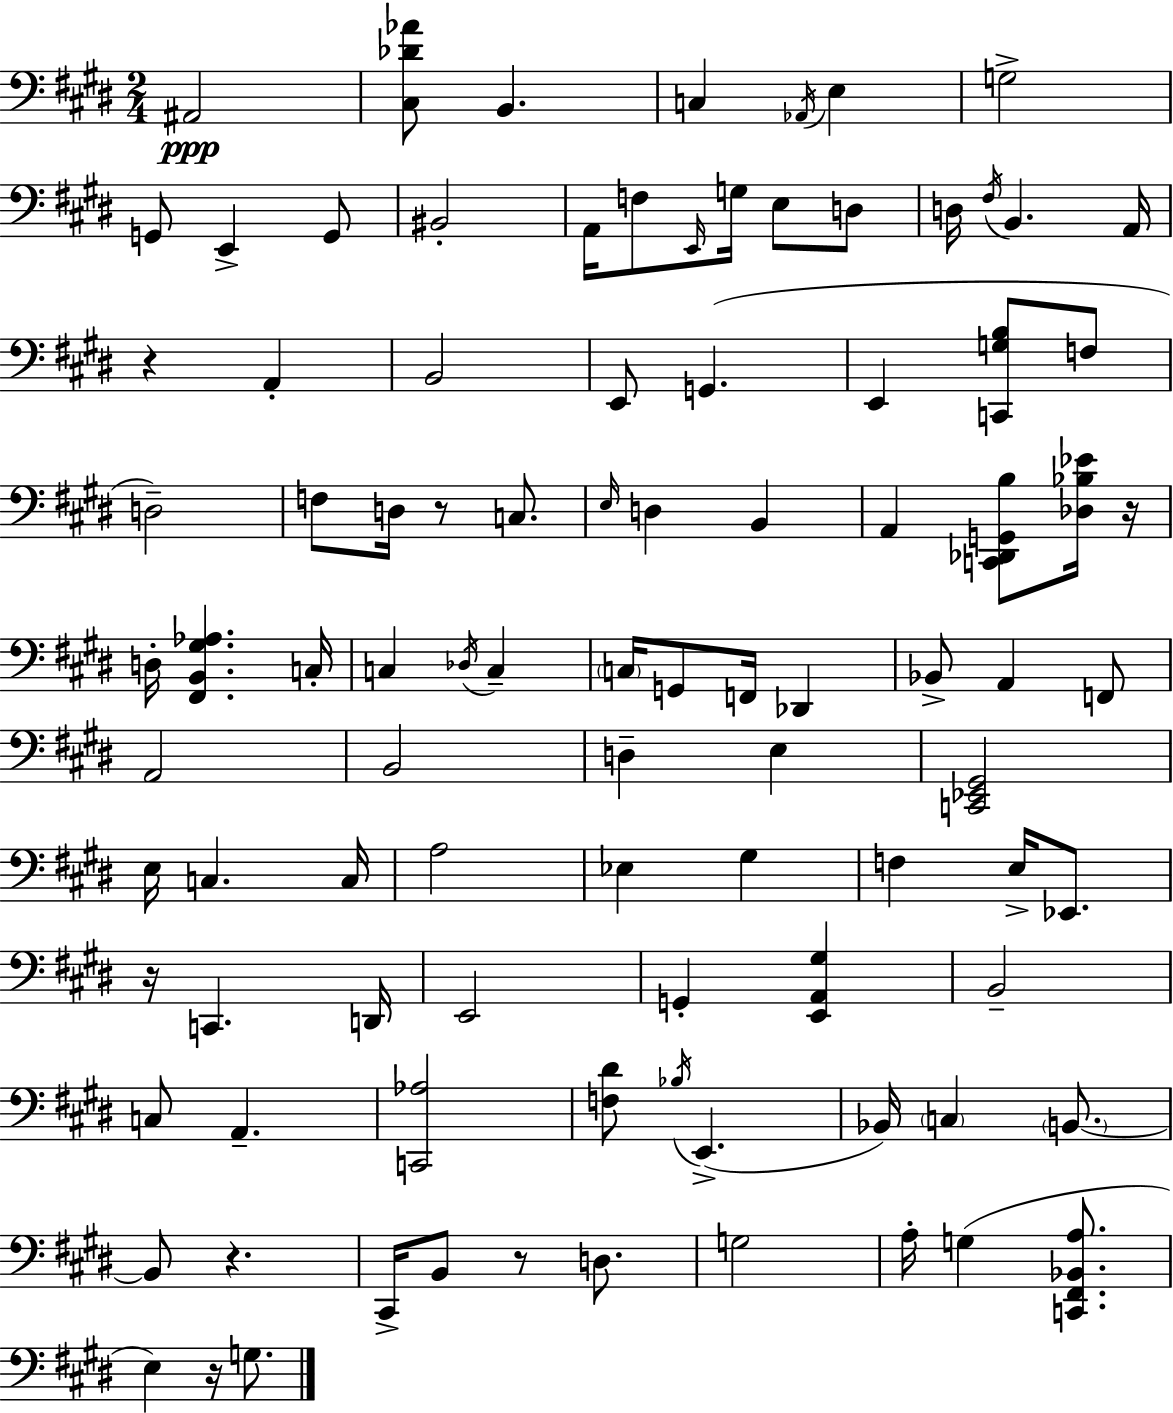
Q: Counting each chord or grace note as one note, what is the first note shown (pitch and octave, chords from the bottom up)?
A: A#2